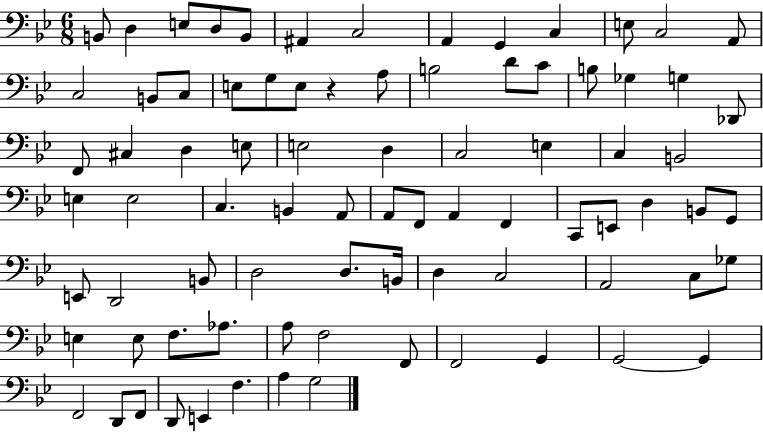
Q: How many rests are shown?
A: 1